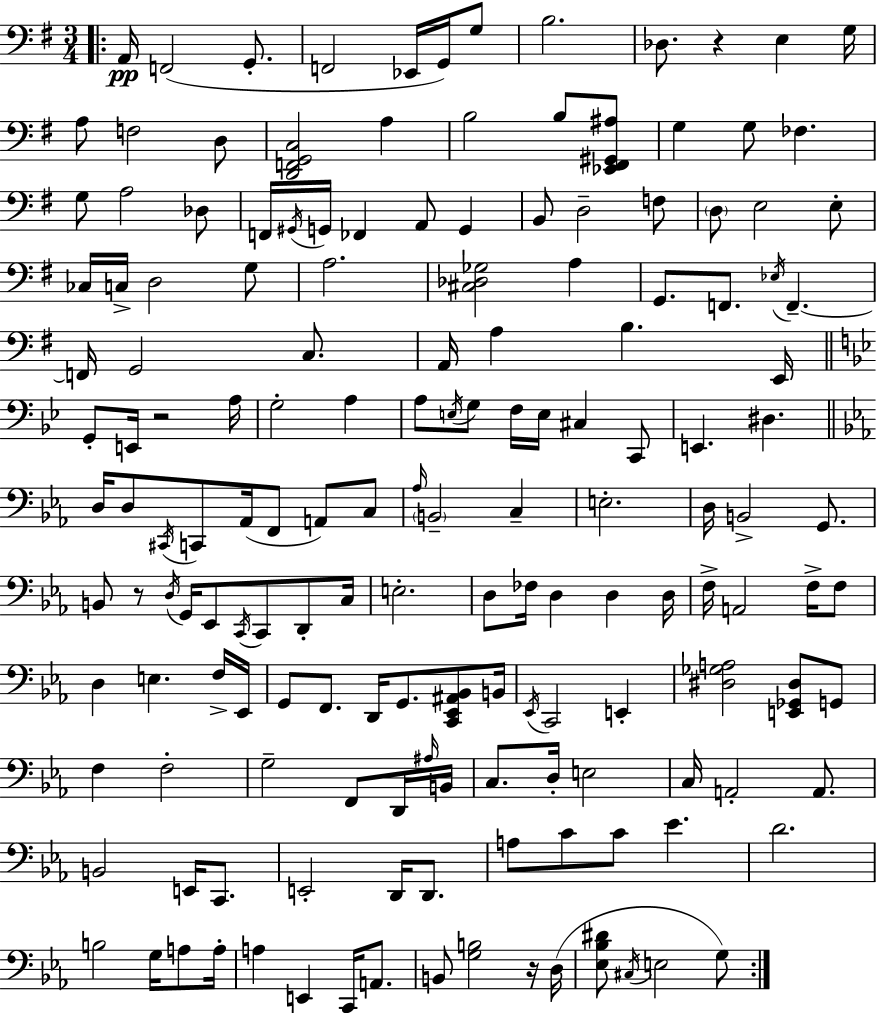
{
  \clef bass
  \numericTimeSignature
  \time 3/4
  \key g \major
  \repeat volta 2 { \bar ".|:" a,16\pp f,2( g,8.-. | f,2 ees,16 g,16) g8 | b2. | des8. r4 e4 g16 | \break a8 f2 d8 | <d, f, g, c>2 a4 | b2 b8 <ees, fis, gis, ais>8 | g4 g8 fes4. | \break g8 a2 des8 | f,16 \acciaccatura { gis,16 } g,16 fes,4 a,8 g,4 | b,8 d2-- f8 | \parenthesize d8 e2 e8-. | \break ces16 c16-> d2 g8 | a2. | <cis des ges>2 a4 | g,8. f,8. \acciaccatura { ees16 } f,4.--~ | \break f,16 g,2 c8. | a,16 a4 b4. e,16 | \bar "||" \break \key bes \major g,8-. e,16 r2 a16 | g2-. a4 | a8 \acciaccatura { e16 } g8 f16 e16 cis4 c,8 | e,4. dis4. | \break \bar "||" \break \key c \minor d16 d8 \acciaccatura { cis,16 } c,8 aes,16( f,8 a,8) c8 | \grace { aes16 } \parenthesize b,2-- c4-- | e2.-. | d16 b,2-> g,8. | \break b,8 r8 \acciaccatura { d16 } g,16 ees,8 \acciaccatura { c,16 } c,8 d,8-. c16 | e2.-. | d8 fes16 d4 d4 d16 | f16-> a,2 f16-> f8 | \break d4 e4. f16-> ees,16 | g,8 f,8. d,16 g,8. <c, ees, ais, bes,>8 b,16 | \acciaccatura { ees,16 } c,2 e,4-. | <dis ges a>2 <e, ges, dis>8 g,8 | \break f4 f2-. | g2-- f,8 d,16 \grace { ais16 } b,16 | c8. d16-. e2 | c16 a,2-. a,8. | \break b,2 e,16 c,8. | e,2-. d,16 d,8. | a8 c'8 c'8 ees'4. | d'2. | \break b2 g16 a8 a16-. | a4 e,4 c,16 a,8. | b,8 <g b>2 r16 d16( | <ees bes dis'>8 \acciaccatura { cis16 } e2 g8) | \break }
}